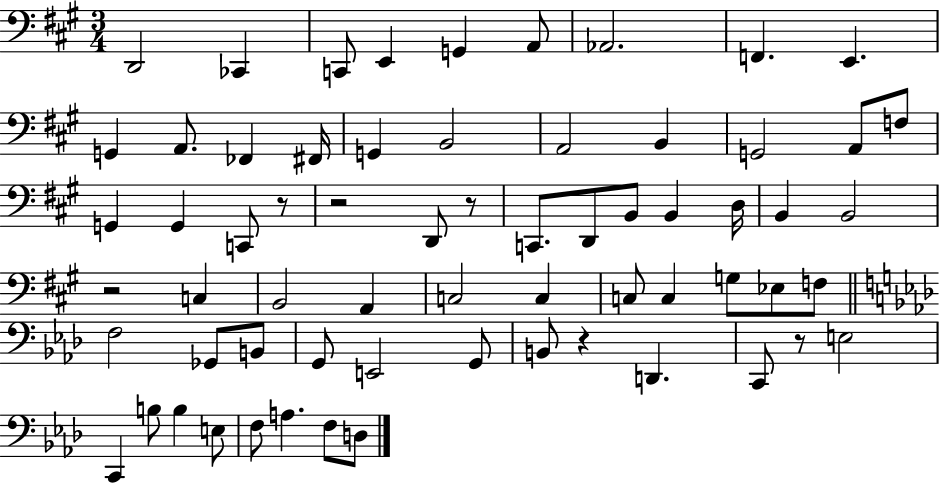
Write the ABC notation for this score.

X:1
T:
M:3/4
L:1/8
K:A clef=bass
D,,4 _C,,2 | =C,, E,,2 =G,,2 A,, | _A,,6 | =F,,3 E,,3 |
=G,,2 A,,3/2 _F,,2 ^F,,/2 | =G,,2 B,,4 | A,,4 B,,2 | =G,,4 A,, =F, |
=G,,2 =G,,2 =C,, z | z4 D,, z | =C,,3/2 D,, B,, B,,2 D,/2 | B,,2 B,,4 |
z4 =C,2 | B,,4 A,,2 | =C,4 =C,2 | =C, =C,2 =G, _E, =F, ||
K:Ab clef=bass
F,4 _G,, =B,, | G,, =E,,4 G,, | =B,, z2 =D,,3 | C,, z =E,4 |
C,,2 =B, =B,2 =E, | F, =A,3 F, =D, |]